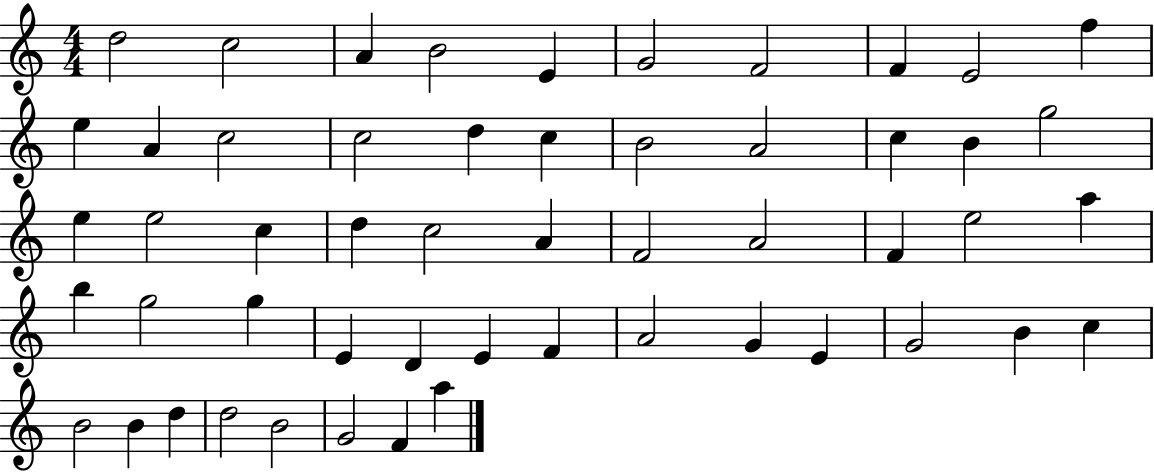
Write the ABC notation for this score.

X:1
T:
M:4/4
L:1/8
K:C
d4 c4 | A2 B4 E2 | G4 F4 | F2 E4 f2 |
e2 A2 c4 | c4 d2 c2 | B4 A4 | c2 B2 g4 |
e2 e4 c2 | d2 c4 A2 | F4 A4 | F2 e4 a2 |
b2 g4 g2 | E2 D2 E2 F2 | A4 G2 E2 | G4 B2 c2 |
B4 B2 d2 | d4 B4 | G4 F2 a2 |]